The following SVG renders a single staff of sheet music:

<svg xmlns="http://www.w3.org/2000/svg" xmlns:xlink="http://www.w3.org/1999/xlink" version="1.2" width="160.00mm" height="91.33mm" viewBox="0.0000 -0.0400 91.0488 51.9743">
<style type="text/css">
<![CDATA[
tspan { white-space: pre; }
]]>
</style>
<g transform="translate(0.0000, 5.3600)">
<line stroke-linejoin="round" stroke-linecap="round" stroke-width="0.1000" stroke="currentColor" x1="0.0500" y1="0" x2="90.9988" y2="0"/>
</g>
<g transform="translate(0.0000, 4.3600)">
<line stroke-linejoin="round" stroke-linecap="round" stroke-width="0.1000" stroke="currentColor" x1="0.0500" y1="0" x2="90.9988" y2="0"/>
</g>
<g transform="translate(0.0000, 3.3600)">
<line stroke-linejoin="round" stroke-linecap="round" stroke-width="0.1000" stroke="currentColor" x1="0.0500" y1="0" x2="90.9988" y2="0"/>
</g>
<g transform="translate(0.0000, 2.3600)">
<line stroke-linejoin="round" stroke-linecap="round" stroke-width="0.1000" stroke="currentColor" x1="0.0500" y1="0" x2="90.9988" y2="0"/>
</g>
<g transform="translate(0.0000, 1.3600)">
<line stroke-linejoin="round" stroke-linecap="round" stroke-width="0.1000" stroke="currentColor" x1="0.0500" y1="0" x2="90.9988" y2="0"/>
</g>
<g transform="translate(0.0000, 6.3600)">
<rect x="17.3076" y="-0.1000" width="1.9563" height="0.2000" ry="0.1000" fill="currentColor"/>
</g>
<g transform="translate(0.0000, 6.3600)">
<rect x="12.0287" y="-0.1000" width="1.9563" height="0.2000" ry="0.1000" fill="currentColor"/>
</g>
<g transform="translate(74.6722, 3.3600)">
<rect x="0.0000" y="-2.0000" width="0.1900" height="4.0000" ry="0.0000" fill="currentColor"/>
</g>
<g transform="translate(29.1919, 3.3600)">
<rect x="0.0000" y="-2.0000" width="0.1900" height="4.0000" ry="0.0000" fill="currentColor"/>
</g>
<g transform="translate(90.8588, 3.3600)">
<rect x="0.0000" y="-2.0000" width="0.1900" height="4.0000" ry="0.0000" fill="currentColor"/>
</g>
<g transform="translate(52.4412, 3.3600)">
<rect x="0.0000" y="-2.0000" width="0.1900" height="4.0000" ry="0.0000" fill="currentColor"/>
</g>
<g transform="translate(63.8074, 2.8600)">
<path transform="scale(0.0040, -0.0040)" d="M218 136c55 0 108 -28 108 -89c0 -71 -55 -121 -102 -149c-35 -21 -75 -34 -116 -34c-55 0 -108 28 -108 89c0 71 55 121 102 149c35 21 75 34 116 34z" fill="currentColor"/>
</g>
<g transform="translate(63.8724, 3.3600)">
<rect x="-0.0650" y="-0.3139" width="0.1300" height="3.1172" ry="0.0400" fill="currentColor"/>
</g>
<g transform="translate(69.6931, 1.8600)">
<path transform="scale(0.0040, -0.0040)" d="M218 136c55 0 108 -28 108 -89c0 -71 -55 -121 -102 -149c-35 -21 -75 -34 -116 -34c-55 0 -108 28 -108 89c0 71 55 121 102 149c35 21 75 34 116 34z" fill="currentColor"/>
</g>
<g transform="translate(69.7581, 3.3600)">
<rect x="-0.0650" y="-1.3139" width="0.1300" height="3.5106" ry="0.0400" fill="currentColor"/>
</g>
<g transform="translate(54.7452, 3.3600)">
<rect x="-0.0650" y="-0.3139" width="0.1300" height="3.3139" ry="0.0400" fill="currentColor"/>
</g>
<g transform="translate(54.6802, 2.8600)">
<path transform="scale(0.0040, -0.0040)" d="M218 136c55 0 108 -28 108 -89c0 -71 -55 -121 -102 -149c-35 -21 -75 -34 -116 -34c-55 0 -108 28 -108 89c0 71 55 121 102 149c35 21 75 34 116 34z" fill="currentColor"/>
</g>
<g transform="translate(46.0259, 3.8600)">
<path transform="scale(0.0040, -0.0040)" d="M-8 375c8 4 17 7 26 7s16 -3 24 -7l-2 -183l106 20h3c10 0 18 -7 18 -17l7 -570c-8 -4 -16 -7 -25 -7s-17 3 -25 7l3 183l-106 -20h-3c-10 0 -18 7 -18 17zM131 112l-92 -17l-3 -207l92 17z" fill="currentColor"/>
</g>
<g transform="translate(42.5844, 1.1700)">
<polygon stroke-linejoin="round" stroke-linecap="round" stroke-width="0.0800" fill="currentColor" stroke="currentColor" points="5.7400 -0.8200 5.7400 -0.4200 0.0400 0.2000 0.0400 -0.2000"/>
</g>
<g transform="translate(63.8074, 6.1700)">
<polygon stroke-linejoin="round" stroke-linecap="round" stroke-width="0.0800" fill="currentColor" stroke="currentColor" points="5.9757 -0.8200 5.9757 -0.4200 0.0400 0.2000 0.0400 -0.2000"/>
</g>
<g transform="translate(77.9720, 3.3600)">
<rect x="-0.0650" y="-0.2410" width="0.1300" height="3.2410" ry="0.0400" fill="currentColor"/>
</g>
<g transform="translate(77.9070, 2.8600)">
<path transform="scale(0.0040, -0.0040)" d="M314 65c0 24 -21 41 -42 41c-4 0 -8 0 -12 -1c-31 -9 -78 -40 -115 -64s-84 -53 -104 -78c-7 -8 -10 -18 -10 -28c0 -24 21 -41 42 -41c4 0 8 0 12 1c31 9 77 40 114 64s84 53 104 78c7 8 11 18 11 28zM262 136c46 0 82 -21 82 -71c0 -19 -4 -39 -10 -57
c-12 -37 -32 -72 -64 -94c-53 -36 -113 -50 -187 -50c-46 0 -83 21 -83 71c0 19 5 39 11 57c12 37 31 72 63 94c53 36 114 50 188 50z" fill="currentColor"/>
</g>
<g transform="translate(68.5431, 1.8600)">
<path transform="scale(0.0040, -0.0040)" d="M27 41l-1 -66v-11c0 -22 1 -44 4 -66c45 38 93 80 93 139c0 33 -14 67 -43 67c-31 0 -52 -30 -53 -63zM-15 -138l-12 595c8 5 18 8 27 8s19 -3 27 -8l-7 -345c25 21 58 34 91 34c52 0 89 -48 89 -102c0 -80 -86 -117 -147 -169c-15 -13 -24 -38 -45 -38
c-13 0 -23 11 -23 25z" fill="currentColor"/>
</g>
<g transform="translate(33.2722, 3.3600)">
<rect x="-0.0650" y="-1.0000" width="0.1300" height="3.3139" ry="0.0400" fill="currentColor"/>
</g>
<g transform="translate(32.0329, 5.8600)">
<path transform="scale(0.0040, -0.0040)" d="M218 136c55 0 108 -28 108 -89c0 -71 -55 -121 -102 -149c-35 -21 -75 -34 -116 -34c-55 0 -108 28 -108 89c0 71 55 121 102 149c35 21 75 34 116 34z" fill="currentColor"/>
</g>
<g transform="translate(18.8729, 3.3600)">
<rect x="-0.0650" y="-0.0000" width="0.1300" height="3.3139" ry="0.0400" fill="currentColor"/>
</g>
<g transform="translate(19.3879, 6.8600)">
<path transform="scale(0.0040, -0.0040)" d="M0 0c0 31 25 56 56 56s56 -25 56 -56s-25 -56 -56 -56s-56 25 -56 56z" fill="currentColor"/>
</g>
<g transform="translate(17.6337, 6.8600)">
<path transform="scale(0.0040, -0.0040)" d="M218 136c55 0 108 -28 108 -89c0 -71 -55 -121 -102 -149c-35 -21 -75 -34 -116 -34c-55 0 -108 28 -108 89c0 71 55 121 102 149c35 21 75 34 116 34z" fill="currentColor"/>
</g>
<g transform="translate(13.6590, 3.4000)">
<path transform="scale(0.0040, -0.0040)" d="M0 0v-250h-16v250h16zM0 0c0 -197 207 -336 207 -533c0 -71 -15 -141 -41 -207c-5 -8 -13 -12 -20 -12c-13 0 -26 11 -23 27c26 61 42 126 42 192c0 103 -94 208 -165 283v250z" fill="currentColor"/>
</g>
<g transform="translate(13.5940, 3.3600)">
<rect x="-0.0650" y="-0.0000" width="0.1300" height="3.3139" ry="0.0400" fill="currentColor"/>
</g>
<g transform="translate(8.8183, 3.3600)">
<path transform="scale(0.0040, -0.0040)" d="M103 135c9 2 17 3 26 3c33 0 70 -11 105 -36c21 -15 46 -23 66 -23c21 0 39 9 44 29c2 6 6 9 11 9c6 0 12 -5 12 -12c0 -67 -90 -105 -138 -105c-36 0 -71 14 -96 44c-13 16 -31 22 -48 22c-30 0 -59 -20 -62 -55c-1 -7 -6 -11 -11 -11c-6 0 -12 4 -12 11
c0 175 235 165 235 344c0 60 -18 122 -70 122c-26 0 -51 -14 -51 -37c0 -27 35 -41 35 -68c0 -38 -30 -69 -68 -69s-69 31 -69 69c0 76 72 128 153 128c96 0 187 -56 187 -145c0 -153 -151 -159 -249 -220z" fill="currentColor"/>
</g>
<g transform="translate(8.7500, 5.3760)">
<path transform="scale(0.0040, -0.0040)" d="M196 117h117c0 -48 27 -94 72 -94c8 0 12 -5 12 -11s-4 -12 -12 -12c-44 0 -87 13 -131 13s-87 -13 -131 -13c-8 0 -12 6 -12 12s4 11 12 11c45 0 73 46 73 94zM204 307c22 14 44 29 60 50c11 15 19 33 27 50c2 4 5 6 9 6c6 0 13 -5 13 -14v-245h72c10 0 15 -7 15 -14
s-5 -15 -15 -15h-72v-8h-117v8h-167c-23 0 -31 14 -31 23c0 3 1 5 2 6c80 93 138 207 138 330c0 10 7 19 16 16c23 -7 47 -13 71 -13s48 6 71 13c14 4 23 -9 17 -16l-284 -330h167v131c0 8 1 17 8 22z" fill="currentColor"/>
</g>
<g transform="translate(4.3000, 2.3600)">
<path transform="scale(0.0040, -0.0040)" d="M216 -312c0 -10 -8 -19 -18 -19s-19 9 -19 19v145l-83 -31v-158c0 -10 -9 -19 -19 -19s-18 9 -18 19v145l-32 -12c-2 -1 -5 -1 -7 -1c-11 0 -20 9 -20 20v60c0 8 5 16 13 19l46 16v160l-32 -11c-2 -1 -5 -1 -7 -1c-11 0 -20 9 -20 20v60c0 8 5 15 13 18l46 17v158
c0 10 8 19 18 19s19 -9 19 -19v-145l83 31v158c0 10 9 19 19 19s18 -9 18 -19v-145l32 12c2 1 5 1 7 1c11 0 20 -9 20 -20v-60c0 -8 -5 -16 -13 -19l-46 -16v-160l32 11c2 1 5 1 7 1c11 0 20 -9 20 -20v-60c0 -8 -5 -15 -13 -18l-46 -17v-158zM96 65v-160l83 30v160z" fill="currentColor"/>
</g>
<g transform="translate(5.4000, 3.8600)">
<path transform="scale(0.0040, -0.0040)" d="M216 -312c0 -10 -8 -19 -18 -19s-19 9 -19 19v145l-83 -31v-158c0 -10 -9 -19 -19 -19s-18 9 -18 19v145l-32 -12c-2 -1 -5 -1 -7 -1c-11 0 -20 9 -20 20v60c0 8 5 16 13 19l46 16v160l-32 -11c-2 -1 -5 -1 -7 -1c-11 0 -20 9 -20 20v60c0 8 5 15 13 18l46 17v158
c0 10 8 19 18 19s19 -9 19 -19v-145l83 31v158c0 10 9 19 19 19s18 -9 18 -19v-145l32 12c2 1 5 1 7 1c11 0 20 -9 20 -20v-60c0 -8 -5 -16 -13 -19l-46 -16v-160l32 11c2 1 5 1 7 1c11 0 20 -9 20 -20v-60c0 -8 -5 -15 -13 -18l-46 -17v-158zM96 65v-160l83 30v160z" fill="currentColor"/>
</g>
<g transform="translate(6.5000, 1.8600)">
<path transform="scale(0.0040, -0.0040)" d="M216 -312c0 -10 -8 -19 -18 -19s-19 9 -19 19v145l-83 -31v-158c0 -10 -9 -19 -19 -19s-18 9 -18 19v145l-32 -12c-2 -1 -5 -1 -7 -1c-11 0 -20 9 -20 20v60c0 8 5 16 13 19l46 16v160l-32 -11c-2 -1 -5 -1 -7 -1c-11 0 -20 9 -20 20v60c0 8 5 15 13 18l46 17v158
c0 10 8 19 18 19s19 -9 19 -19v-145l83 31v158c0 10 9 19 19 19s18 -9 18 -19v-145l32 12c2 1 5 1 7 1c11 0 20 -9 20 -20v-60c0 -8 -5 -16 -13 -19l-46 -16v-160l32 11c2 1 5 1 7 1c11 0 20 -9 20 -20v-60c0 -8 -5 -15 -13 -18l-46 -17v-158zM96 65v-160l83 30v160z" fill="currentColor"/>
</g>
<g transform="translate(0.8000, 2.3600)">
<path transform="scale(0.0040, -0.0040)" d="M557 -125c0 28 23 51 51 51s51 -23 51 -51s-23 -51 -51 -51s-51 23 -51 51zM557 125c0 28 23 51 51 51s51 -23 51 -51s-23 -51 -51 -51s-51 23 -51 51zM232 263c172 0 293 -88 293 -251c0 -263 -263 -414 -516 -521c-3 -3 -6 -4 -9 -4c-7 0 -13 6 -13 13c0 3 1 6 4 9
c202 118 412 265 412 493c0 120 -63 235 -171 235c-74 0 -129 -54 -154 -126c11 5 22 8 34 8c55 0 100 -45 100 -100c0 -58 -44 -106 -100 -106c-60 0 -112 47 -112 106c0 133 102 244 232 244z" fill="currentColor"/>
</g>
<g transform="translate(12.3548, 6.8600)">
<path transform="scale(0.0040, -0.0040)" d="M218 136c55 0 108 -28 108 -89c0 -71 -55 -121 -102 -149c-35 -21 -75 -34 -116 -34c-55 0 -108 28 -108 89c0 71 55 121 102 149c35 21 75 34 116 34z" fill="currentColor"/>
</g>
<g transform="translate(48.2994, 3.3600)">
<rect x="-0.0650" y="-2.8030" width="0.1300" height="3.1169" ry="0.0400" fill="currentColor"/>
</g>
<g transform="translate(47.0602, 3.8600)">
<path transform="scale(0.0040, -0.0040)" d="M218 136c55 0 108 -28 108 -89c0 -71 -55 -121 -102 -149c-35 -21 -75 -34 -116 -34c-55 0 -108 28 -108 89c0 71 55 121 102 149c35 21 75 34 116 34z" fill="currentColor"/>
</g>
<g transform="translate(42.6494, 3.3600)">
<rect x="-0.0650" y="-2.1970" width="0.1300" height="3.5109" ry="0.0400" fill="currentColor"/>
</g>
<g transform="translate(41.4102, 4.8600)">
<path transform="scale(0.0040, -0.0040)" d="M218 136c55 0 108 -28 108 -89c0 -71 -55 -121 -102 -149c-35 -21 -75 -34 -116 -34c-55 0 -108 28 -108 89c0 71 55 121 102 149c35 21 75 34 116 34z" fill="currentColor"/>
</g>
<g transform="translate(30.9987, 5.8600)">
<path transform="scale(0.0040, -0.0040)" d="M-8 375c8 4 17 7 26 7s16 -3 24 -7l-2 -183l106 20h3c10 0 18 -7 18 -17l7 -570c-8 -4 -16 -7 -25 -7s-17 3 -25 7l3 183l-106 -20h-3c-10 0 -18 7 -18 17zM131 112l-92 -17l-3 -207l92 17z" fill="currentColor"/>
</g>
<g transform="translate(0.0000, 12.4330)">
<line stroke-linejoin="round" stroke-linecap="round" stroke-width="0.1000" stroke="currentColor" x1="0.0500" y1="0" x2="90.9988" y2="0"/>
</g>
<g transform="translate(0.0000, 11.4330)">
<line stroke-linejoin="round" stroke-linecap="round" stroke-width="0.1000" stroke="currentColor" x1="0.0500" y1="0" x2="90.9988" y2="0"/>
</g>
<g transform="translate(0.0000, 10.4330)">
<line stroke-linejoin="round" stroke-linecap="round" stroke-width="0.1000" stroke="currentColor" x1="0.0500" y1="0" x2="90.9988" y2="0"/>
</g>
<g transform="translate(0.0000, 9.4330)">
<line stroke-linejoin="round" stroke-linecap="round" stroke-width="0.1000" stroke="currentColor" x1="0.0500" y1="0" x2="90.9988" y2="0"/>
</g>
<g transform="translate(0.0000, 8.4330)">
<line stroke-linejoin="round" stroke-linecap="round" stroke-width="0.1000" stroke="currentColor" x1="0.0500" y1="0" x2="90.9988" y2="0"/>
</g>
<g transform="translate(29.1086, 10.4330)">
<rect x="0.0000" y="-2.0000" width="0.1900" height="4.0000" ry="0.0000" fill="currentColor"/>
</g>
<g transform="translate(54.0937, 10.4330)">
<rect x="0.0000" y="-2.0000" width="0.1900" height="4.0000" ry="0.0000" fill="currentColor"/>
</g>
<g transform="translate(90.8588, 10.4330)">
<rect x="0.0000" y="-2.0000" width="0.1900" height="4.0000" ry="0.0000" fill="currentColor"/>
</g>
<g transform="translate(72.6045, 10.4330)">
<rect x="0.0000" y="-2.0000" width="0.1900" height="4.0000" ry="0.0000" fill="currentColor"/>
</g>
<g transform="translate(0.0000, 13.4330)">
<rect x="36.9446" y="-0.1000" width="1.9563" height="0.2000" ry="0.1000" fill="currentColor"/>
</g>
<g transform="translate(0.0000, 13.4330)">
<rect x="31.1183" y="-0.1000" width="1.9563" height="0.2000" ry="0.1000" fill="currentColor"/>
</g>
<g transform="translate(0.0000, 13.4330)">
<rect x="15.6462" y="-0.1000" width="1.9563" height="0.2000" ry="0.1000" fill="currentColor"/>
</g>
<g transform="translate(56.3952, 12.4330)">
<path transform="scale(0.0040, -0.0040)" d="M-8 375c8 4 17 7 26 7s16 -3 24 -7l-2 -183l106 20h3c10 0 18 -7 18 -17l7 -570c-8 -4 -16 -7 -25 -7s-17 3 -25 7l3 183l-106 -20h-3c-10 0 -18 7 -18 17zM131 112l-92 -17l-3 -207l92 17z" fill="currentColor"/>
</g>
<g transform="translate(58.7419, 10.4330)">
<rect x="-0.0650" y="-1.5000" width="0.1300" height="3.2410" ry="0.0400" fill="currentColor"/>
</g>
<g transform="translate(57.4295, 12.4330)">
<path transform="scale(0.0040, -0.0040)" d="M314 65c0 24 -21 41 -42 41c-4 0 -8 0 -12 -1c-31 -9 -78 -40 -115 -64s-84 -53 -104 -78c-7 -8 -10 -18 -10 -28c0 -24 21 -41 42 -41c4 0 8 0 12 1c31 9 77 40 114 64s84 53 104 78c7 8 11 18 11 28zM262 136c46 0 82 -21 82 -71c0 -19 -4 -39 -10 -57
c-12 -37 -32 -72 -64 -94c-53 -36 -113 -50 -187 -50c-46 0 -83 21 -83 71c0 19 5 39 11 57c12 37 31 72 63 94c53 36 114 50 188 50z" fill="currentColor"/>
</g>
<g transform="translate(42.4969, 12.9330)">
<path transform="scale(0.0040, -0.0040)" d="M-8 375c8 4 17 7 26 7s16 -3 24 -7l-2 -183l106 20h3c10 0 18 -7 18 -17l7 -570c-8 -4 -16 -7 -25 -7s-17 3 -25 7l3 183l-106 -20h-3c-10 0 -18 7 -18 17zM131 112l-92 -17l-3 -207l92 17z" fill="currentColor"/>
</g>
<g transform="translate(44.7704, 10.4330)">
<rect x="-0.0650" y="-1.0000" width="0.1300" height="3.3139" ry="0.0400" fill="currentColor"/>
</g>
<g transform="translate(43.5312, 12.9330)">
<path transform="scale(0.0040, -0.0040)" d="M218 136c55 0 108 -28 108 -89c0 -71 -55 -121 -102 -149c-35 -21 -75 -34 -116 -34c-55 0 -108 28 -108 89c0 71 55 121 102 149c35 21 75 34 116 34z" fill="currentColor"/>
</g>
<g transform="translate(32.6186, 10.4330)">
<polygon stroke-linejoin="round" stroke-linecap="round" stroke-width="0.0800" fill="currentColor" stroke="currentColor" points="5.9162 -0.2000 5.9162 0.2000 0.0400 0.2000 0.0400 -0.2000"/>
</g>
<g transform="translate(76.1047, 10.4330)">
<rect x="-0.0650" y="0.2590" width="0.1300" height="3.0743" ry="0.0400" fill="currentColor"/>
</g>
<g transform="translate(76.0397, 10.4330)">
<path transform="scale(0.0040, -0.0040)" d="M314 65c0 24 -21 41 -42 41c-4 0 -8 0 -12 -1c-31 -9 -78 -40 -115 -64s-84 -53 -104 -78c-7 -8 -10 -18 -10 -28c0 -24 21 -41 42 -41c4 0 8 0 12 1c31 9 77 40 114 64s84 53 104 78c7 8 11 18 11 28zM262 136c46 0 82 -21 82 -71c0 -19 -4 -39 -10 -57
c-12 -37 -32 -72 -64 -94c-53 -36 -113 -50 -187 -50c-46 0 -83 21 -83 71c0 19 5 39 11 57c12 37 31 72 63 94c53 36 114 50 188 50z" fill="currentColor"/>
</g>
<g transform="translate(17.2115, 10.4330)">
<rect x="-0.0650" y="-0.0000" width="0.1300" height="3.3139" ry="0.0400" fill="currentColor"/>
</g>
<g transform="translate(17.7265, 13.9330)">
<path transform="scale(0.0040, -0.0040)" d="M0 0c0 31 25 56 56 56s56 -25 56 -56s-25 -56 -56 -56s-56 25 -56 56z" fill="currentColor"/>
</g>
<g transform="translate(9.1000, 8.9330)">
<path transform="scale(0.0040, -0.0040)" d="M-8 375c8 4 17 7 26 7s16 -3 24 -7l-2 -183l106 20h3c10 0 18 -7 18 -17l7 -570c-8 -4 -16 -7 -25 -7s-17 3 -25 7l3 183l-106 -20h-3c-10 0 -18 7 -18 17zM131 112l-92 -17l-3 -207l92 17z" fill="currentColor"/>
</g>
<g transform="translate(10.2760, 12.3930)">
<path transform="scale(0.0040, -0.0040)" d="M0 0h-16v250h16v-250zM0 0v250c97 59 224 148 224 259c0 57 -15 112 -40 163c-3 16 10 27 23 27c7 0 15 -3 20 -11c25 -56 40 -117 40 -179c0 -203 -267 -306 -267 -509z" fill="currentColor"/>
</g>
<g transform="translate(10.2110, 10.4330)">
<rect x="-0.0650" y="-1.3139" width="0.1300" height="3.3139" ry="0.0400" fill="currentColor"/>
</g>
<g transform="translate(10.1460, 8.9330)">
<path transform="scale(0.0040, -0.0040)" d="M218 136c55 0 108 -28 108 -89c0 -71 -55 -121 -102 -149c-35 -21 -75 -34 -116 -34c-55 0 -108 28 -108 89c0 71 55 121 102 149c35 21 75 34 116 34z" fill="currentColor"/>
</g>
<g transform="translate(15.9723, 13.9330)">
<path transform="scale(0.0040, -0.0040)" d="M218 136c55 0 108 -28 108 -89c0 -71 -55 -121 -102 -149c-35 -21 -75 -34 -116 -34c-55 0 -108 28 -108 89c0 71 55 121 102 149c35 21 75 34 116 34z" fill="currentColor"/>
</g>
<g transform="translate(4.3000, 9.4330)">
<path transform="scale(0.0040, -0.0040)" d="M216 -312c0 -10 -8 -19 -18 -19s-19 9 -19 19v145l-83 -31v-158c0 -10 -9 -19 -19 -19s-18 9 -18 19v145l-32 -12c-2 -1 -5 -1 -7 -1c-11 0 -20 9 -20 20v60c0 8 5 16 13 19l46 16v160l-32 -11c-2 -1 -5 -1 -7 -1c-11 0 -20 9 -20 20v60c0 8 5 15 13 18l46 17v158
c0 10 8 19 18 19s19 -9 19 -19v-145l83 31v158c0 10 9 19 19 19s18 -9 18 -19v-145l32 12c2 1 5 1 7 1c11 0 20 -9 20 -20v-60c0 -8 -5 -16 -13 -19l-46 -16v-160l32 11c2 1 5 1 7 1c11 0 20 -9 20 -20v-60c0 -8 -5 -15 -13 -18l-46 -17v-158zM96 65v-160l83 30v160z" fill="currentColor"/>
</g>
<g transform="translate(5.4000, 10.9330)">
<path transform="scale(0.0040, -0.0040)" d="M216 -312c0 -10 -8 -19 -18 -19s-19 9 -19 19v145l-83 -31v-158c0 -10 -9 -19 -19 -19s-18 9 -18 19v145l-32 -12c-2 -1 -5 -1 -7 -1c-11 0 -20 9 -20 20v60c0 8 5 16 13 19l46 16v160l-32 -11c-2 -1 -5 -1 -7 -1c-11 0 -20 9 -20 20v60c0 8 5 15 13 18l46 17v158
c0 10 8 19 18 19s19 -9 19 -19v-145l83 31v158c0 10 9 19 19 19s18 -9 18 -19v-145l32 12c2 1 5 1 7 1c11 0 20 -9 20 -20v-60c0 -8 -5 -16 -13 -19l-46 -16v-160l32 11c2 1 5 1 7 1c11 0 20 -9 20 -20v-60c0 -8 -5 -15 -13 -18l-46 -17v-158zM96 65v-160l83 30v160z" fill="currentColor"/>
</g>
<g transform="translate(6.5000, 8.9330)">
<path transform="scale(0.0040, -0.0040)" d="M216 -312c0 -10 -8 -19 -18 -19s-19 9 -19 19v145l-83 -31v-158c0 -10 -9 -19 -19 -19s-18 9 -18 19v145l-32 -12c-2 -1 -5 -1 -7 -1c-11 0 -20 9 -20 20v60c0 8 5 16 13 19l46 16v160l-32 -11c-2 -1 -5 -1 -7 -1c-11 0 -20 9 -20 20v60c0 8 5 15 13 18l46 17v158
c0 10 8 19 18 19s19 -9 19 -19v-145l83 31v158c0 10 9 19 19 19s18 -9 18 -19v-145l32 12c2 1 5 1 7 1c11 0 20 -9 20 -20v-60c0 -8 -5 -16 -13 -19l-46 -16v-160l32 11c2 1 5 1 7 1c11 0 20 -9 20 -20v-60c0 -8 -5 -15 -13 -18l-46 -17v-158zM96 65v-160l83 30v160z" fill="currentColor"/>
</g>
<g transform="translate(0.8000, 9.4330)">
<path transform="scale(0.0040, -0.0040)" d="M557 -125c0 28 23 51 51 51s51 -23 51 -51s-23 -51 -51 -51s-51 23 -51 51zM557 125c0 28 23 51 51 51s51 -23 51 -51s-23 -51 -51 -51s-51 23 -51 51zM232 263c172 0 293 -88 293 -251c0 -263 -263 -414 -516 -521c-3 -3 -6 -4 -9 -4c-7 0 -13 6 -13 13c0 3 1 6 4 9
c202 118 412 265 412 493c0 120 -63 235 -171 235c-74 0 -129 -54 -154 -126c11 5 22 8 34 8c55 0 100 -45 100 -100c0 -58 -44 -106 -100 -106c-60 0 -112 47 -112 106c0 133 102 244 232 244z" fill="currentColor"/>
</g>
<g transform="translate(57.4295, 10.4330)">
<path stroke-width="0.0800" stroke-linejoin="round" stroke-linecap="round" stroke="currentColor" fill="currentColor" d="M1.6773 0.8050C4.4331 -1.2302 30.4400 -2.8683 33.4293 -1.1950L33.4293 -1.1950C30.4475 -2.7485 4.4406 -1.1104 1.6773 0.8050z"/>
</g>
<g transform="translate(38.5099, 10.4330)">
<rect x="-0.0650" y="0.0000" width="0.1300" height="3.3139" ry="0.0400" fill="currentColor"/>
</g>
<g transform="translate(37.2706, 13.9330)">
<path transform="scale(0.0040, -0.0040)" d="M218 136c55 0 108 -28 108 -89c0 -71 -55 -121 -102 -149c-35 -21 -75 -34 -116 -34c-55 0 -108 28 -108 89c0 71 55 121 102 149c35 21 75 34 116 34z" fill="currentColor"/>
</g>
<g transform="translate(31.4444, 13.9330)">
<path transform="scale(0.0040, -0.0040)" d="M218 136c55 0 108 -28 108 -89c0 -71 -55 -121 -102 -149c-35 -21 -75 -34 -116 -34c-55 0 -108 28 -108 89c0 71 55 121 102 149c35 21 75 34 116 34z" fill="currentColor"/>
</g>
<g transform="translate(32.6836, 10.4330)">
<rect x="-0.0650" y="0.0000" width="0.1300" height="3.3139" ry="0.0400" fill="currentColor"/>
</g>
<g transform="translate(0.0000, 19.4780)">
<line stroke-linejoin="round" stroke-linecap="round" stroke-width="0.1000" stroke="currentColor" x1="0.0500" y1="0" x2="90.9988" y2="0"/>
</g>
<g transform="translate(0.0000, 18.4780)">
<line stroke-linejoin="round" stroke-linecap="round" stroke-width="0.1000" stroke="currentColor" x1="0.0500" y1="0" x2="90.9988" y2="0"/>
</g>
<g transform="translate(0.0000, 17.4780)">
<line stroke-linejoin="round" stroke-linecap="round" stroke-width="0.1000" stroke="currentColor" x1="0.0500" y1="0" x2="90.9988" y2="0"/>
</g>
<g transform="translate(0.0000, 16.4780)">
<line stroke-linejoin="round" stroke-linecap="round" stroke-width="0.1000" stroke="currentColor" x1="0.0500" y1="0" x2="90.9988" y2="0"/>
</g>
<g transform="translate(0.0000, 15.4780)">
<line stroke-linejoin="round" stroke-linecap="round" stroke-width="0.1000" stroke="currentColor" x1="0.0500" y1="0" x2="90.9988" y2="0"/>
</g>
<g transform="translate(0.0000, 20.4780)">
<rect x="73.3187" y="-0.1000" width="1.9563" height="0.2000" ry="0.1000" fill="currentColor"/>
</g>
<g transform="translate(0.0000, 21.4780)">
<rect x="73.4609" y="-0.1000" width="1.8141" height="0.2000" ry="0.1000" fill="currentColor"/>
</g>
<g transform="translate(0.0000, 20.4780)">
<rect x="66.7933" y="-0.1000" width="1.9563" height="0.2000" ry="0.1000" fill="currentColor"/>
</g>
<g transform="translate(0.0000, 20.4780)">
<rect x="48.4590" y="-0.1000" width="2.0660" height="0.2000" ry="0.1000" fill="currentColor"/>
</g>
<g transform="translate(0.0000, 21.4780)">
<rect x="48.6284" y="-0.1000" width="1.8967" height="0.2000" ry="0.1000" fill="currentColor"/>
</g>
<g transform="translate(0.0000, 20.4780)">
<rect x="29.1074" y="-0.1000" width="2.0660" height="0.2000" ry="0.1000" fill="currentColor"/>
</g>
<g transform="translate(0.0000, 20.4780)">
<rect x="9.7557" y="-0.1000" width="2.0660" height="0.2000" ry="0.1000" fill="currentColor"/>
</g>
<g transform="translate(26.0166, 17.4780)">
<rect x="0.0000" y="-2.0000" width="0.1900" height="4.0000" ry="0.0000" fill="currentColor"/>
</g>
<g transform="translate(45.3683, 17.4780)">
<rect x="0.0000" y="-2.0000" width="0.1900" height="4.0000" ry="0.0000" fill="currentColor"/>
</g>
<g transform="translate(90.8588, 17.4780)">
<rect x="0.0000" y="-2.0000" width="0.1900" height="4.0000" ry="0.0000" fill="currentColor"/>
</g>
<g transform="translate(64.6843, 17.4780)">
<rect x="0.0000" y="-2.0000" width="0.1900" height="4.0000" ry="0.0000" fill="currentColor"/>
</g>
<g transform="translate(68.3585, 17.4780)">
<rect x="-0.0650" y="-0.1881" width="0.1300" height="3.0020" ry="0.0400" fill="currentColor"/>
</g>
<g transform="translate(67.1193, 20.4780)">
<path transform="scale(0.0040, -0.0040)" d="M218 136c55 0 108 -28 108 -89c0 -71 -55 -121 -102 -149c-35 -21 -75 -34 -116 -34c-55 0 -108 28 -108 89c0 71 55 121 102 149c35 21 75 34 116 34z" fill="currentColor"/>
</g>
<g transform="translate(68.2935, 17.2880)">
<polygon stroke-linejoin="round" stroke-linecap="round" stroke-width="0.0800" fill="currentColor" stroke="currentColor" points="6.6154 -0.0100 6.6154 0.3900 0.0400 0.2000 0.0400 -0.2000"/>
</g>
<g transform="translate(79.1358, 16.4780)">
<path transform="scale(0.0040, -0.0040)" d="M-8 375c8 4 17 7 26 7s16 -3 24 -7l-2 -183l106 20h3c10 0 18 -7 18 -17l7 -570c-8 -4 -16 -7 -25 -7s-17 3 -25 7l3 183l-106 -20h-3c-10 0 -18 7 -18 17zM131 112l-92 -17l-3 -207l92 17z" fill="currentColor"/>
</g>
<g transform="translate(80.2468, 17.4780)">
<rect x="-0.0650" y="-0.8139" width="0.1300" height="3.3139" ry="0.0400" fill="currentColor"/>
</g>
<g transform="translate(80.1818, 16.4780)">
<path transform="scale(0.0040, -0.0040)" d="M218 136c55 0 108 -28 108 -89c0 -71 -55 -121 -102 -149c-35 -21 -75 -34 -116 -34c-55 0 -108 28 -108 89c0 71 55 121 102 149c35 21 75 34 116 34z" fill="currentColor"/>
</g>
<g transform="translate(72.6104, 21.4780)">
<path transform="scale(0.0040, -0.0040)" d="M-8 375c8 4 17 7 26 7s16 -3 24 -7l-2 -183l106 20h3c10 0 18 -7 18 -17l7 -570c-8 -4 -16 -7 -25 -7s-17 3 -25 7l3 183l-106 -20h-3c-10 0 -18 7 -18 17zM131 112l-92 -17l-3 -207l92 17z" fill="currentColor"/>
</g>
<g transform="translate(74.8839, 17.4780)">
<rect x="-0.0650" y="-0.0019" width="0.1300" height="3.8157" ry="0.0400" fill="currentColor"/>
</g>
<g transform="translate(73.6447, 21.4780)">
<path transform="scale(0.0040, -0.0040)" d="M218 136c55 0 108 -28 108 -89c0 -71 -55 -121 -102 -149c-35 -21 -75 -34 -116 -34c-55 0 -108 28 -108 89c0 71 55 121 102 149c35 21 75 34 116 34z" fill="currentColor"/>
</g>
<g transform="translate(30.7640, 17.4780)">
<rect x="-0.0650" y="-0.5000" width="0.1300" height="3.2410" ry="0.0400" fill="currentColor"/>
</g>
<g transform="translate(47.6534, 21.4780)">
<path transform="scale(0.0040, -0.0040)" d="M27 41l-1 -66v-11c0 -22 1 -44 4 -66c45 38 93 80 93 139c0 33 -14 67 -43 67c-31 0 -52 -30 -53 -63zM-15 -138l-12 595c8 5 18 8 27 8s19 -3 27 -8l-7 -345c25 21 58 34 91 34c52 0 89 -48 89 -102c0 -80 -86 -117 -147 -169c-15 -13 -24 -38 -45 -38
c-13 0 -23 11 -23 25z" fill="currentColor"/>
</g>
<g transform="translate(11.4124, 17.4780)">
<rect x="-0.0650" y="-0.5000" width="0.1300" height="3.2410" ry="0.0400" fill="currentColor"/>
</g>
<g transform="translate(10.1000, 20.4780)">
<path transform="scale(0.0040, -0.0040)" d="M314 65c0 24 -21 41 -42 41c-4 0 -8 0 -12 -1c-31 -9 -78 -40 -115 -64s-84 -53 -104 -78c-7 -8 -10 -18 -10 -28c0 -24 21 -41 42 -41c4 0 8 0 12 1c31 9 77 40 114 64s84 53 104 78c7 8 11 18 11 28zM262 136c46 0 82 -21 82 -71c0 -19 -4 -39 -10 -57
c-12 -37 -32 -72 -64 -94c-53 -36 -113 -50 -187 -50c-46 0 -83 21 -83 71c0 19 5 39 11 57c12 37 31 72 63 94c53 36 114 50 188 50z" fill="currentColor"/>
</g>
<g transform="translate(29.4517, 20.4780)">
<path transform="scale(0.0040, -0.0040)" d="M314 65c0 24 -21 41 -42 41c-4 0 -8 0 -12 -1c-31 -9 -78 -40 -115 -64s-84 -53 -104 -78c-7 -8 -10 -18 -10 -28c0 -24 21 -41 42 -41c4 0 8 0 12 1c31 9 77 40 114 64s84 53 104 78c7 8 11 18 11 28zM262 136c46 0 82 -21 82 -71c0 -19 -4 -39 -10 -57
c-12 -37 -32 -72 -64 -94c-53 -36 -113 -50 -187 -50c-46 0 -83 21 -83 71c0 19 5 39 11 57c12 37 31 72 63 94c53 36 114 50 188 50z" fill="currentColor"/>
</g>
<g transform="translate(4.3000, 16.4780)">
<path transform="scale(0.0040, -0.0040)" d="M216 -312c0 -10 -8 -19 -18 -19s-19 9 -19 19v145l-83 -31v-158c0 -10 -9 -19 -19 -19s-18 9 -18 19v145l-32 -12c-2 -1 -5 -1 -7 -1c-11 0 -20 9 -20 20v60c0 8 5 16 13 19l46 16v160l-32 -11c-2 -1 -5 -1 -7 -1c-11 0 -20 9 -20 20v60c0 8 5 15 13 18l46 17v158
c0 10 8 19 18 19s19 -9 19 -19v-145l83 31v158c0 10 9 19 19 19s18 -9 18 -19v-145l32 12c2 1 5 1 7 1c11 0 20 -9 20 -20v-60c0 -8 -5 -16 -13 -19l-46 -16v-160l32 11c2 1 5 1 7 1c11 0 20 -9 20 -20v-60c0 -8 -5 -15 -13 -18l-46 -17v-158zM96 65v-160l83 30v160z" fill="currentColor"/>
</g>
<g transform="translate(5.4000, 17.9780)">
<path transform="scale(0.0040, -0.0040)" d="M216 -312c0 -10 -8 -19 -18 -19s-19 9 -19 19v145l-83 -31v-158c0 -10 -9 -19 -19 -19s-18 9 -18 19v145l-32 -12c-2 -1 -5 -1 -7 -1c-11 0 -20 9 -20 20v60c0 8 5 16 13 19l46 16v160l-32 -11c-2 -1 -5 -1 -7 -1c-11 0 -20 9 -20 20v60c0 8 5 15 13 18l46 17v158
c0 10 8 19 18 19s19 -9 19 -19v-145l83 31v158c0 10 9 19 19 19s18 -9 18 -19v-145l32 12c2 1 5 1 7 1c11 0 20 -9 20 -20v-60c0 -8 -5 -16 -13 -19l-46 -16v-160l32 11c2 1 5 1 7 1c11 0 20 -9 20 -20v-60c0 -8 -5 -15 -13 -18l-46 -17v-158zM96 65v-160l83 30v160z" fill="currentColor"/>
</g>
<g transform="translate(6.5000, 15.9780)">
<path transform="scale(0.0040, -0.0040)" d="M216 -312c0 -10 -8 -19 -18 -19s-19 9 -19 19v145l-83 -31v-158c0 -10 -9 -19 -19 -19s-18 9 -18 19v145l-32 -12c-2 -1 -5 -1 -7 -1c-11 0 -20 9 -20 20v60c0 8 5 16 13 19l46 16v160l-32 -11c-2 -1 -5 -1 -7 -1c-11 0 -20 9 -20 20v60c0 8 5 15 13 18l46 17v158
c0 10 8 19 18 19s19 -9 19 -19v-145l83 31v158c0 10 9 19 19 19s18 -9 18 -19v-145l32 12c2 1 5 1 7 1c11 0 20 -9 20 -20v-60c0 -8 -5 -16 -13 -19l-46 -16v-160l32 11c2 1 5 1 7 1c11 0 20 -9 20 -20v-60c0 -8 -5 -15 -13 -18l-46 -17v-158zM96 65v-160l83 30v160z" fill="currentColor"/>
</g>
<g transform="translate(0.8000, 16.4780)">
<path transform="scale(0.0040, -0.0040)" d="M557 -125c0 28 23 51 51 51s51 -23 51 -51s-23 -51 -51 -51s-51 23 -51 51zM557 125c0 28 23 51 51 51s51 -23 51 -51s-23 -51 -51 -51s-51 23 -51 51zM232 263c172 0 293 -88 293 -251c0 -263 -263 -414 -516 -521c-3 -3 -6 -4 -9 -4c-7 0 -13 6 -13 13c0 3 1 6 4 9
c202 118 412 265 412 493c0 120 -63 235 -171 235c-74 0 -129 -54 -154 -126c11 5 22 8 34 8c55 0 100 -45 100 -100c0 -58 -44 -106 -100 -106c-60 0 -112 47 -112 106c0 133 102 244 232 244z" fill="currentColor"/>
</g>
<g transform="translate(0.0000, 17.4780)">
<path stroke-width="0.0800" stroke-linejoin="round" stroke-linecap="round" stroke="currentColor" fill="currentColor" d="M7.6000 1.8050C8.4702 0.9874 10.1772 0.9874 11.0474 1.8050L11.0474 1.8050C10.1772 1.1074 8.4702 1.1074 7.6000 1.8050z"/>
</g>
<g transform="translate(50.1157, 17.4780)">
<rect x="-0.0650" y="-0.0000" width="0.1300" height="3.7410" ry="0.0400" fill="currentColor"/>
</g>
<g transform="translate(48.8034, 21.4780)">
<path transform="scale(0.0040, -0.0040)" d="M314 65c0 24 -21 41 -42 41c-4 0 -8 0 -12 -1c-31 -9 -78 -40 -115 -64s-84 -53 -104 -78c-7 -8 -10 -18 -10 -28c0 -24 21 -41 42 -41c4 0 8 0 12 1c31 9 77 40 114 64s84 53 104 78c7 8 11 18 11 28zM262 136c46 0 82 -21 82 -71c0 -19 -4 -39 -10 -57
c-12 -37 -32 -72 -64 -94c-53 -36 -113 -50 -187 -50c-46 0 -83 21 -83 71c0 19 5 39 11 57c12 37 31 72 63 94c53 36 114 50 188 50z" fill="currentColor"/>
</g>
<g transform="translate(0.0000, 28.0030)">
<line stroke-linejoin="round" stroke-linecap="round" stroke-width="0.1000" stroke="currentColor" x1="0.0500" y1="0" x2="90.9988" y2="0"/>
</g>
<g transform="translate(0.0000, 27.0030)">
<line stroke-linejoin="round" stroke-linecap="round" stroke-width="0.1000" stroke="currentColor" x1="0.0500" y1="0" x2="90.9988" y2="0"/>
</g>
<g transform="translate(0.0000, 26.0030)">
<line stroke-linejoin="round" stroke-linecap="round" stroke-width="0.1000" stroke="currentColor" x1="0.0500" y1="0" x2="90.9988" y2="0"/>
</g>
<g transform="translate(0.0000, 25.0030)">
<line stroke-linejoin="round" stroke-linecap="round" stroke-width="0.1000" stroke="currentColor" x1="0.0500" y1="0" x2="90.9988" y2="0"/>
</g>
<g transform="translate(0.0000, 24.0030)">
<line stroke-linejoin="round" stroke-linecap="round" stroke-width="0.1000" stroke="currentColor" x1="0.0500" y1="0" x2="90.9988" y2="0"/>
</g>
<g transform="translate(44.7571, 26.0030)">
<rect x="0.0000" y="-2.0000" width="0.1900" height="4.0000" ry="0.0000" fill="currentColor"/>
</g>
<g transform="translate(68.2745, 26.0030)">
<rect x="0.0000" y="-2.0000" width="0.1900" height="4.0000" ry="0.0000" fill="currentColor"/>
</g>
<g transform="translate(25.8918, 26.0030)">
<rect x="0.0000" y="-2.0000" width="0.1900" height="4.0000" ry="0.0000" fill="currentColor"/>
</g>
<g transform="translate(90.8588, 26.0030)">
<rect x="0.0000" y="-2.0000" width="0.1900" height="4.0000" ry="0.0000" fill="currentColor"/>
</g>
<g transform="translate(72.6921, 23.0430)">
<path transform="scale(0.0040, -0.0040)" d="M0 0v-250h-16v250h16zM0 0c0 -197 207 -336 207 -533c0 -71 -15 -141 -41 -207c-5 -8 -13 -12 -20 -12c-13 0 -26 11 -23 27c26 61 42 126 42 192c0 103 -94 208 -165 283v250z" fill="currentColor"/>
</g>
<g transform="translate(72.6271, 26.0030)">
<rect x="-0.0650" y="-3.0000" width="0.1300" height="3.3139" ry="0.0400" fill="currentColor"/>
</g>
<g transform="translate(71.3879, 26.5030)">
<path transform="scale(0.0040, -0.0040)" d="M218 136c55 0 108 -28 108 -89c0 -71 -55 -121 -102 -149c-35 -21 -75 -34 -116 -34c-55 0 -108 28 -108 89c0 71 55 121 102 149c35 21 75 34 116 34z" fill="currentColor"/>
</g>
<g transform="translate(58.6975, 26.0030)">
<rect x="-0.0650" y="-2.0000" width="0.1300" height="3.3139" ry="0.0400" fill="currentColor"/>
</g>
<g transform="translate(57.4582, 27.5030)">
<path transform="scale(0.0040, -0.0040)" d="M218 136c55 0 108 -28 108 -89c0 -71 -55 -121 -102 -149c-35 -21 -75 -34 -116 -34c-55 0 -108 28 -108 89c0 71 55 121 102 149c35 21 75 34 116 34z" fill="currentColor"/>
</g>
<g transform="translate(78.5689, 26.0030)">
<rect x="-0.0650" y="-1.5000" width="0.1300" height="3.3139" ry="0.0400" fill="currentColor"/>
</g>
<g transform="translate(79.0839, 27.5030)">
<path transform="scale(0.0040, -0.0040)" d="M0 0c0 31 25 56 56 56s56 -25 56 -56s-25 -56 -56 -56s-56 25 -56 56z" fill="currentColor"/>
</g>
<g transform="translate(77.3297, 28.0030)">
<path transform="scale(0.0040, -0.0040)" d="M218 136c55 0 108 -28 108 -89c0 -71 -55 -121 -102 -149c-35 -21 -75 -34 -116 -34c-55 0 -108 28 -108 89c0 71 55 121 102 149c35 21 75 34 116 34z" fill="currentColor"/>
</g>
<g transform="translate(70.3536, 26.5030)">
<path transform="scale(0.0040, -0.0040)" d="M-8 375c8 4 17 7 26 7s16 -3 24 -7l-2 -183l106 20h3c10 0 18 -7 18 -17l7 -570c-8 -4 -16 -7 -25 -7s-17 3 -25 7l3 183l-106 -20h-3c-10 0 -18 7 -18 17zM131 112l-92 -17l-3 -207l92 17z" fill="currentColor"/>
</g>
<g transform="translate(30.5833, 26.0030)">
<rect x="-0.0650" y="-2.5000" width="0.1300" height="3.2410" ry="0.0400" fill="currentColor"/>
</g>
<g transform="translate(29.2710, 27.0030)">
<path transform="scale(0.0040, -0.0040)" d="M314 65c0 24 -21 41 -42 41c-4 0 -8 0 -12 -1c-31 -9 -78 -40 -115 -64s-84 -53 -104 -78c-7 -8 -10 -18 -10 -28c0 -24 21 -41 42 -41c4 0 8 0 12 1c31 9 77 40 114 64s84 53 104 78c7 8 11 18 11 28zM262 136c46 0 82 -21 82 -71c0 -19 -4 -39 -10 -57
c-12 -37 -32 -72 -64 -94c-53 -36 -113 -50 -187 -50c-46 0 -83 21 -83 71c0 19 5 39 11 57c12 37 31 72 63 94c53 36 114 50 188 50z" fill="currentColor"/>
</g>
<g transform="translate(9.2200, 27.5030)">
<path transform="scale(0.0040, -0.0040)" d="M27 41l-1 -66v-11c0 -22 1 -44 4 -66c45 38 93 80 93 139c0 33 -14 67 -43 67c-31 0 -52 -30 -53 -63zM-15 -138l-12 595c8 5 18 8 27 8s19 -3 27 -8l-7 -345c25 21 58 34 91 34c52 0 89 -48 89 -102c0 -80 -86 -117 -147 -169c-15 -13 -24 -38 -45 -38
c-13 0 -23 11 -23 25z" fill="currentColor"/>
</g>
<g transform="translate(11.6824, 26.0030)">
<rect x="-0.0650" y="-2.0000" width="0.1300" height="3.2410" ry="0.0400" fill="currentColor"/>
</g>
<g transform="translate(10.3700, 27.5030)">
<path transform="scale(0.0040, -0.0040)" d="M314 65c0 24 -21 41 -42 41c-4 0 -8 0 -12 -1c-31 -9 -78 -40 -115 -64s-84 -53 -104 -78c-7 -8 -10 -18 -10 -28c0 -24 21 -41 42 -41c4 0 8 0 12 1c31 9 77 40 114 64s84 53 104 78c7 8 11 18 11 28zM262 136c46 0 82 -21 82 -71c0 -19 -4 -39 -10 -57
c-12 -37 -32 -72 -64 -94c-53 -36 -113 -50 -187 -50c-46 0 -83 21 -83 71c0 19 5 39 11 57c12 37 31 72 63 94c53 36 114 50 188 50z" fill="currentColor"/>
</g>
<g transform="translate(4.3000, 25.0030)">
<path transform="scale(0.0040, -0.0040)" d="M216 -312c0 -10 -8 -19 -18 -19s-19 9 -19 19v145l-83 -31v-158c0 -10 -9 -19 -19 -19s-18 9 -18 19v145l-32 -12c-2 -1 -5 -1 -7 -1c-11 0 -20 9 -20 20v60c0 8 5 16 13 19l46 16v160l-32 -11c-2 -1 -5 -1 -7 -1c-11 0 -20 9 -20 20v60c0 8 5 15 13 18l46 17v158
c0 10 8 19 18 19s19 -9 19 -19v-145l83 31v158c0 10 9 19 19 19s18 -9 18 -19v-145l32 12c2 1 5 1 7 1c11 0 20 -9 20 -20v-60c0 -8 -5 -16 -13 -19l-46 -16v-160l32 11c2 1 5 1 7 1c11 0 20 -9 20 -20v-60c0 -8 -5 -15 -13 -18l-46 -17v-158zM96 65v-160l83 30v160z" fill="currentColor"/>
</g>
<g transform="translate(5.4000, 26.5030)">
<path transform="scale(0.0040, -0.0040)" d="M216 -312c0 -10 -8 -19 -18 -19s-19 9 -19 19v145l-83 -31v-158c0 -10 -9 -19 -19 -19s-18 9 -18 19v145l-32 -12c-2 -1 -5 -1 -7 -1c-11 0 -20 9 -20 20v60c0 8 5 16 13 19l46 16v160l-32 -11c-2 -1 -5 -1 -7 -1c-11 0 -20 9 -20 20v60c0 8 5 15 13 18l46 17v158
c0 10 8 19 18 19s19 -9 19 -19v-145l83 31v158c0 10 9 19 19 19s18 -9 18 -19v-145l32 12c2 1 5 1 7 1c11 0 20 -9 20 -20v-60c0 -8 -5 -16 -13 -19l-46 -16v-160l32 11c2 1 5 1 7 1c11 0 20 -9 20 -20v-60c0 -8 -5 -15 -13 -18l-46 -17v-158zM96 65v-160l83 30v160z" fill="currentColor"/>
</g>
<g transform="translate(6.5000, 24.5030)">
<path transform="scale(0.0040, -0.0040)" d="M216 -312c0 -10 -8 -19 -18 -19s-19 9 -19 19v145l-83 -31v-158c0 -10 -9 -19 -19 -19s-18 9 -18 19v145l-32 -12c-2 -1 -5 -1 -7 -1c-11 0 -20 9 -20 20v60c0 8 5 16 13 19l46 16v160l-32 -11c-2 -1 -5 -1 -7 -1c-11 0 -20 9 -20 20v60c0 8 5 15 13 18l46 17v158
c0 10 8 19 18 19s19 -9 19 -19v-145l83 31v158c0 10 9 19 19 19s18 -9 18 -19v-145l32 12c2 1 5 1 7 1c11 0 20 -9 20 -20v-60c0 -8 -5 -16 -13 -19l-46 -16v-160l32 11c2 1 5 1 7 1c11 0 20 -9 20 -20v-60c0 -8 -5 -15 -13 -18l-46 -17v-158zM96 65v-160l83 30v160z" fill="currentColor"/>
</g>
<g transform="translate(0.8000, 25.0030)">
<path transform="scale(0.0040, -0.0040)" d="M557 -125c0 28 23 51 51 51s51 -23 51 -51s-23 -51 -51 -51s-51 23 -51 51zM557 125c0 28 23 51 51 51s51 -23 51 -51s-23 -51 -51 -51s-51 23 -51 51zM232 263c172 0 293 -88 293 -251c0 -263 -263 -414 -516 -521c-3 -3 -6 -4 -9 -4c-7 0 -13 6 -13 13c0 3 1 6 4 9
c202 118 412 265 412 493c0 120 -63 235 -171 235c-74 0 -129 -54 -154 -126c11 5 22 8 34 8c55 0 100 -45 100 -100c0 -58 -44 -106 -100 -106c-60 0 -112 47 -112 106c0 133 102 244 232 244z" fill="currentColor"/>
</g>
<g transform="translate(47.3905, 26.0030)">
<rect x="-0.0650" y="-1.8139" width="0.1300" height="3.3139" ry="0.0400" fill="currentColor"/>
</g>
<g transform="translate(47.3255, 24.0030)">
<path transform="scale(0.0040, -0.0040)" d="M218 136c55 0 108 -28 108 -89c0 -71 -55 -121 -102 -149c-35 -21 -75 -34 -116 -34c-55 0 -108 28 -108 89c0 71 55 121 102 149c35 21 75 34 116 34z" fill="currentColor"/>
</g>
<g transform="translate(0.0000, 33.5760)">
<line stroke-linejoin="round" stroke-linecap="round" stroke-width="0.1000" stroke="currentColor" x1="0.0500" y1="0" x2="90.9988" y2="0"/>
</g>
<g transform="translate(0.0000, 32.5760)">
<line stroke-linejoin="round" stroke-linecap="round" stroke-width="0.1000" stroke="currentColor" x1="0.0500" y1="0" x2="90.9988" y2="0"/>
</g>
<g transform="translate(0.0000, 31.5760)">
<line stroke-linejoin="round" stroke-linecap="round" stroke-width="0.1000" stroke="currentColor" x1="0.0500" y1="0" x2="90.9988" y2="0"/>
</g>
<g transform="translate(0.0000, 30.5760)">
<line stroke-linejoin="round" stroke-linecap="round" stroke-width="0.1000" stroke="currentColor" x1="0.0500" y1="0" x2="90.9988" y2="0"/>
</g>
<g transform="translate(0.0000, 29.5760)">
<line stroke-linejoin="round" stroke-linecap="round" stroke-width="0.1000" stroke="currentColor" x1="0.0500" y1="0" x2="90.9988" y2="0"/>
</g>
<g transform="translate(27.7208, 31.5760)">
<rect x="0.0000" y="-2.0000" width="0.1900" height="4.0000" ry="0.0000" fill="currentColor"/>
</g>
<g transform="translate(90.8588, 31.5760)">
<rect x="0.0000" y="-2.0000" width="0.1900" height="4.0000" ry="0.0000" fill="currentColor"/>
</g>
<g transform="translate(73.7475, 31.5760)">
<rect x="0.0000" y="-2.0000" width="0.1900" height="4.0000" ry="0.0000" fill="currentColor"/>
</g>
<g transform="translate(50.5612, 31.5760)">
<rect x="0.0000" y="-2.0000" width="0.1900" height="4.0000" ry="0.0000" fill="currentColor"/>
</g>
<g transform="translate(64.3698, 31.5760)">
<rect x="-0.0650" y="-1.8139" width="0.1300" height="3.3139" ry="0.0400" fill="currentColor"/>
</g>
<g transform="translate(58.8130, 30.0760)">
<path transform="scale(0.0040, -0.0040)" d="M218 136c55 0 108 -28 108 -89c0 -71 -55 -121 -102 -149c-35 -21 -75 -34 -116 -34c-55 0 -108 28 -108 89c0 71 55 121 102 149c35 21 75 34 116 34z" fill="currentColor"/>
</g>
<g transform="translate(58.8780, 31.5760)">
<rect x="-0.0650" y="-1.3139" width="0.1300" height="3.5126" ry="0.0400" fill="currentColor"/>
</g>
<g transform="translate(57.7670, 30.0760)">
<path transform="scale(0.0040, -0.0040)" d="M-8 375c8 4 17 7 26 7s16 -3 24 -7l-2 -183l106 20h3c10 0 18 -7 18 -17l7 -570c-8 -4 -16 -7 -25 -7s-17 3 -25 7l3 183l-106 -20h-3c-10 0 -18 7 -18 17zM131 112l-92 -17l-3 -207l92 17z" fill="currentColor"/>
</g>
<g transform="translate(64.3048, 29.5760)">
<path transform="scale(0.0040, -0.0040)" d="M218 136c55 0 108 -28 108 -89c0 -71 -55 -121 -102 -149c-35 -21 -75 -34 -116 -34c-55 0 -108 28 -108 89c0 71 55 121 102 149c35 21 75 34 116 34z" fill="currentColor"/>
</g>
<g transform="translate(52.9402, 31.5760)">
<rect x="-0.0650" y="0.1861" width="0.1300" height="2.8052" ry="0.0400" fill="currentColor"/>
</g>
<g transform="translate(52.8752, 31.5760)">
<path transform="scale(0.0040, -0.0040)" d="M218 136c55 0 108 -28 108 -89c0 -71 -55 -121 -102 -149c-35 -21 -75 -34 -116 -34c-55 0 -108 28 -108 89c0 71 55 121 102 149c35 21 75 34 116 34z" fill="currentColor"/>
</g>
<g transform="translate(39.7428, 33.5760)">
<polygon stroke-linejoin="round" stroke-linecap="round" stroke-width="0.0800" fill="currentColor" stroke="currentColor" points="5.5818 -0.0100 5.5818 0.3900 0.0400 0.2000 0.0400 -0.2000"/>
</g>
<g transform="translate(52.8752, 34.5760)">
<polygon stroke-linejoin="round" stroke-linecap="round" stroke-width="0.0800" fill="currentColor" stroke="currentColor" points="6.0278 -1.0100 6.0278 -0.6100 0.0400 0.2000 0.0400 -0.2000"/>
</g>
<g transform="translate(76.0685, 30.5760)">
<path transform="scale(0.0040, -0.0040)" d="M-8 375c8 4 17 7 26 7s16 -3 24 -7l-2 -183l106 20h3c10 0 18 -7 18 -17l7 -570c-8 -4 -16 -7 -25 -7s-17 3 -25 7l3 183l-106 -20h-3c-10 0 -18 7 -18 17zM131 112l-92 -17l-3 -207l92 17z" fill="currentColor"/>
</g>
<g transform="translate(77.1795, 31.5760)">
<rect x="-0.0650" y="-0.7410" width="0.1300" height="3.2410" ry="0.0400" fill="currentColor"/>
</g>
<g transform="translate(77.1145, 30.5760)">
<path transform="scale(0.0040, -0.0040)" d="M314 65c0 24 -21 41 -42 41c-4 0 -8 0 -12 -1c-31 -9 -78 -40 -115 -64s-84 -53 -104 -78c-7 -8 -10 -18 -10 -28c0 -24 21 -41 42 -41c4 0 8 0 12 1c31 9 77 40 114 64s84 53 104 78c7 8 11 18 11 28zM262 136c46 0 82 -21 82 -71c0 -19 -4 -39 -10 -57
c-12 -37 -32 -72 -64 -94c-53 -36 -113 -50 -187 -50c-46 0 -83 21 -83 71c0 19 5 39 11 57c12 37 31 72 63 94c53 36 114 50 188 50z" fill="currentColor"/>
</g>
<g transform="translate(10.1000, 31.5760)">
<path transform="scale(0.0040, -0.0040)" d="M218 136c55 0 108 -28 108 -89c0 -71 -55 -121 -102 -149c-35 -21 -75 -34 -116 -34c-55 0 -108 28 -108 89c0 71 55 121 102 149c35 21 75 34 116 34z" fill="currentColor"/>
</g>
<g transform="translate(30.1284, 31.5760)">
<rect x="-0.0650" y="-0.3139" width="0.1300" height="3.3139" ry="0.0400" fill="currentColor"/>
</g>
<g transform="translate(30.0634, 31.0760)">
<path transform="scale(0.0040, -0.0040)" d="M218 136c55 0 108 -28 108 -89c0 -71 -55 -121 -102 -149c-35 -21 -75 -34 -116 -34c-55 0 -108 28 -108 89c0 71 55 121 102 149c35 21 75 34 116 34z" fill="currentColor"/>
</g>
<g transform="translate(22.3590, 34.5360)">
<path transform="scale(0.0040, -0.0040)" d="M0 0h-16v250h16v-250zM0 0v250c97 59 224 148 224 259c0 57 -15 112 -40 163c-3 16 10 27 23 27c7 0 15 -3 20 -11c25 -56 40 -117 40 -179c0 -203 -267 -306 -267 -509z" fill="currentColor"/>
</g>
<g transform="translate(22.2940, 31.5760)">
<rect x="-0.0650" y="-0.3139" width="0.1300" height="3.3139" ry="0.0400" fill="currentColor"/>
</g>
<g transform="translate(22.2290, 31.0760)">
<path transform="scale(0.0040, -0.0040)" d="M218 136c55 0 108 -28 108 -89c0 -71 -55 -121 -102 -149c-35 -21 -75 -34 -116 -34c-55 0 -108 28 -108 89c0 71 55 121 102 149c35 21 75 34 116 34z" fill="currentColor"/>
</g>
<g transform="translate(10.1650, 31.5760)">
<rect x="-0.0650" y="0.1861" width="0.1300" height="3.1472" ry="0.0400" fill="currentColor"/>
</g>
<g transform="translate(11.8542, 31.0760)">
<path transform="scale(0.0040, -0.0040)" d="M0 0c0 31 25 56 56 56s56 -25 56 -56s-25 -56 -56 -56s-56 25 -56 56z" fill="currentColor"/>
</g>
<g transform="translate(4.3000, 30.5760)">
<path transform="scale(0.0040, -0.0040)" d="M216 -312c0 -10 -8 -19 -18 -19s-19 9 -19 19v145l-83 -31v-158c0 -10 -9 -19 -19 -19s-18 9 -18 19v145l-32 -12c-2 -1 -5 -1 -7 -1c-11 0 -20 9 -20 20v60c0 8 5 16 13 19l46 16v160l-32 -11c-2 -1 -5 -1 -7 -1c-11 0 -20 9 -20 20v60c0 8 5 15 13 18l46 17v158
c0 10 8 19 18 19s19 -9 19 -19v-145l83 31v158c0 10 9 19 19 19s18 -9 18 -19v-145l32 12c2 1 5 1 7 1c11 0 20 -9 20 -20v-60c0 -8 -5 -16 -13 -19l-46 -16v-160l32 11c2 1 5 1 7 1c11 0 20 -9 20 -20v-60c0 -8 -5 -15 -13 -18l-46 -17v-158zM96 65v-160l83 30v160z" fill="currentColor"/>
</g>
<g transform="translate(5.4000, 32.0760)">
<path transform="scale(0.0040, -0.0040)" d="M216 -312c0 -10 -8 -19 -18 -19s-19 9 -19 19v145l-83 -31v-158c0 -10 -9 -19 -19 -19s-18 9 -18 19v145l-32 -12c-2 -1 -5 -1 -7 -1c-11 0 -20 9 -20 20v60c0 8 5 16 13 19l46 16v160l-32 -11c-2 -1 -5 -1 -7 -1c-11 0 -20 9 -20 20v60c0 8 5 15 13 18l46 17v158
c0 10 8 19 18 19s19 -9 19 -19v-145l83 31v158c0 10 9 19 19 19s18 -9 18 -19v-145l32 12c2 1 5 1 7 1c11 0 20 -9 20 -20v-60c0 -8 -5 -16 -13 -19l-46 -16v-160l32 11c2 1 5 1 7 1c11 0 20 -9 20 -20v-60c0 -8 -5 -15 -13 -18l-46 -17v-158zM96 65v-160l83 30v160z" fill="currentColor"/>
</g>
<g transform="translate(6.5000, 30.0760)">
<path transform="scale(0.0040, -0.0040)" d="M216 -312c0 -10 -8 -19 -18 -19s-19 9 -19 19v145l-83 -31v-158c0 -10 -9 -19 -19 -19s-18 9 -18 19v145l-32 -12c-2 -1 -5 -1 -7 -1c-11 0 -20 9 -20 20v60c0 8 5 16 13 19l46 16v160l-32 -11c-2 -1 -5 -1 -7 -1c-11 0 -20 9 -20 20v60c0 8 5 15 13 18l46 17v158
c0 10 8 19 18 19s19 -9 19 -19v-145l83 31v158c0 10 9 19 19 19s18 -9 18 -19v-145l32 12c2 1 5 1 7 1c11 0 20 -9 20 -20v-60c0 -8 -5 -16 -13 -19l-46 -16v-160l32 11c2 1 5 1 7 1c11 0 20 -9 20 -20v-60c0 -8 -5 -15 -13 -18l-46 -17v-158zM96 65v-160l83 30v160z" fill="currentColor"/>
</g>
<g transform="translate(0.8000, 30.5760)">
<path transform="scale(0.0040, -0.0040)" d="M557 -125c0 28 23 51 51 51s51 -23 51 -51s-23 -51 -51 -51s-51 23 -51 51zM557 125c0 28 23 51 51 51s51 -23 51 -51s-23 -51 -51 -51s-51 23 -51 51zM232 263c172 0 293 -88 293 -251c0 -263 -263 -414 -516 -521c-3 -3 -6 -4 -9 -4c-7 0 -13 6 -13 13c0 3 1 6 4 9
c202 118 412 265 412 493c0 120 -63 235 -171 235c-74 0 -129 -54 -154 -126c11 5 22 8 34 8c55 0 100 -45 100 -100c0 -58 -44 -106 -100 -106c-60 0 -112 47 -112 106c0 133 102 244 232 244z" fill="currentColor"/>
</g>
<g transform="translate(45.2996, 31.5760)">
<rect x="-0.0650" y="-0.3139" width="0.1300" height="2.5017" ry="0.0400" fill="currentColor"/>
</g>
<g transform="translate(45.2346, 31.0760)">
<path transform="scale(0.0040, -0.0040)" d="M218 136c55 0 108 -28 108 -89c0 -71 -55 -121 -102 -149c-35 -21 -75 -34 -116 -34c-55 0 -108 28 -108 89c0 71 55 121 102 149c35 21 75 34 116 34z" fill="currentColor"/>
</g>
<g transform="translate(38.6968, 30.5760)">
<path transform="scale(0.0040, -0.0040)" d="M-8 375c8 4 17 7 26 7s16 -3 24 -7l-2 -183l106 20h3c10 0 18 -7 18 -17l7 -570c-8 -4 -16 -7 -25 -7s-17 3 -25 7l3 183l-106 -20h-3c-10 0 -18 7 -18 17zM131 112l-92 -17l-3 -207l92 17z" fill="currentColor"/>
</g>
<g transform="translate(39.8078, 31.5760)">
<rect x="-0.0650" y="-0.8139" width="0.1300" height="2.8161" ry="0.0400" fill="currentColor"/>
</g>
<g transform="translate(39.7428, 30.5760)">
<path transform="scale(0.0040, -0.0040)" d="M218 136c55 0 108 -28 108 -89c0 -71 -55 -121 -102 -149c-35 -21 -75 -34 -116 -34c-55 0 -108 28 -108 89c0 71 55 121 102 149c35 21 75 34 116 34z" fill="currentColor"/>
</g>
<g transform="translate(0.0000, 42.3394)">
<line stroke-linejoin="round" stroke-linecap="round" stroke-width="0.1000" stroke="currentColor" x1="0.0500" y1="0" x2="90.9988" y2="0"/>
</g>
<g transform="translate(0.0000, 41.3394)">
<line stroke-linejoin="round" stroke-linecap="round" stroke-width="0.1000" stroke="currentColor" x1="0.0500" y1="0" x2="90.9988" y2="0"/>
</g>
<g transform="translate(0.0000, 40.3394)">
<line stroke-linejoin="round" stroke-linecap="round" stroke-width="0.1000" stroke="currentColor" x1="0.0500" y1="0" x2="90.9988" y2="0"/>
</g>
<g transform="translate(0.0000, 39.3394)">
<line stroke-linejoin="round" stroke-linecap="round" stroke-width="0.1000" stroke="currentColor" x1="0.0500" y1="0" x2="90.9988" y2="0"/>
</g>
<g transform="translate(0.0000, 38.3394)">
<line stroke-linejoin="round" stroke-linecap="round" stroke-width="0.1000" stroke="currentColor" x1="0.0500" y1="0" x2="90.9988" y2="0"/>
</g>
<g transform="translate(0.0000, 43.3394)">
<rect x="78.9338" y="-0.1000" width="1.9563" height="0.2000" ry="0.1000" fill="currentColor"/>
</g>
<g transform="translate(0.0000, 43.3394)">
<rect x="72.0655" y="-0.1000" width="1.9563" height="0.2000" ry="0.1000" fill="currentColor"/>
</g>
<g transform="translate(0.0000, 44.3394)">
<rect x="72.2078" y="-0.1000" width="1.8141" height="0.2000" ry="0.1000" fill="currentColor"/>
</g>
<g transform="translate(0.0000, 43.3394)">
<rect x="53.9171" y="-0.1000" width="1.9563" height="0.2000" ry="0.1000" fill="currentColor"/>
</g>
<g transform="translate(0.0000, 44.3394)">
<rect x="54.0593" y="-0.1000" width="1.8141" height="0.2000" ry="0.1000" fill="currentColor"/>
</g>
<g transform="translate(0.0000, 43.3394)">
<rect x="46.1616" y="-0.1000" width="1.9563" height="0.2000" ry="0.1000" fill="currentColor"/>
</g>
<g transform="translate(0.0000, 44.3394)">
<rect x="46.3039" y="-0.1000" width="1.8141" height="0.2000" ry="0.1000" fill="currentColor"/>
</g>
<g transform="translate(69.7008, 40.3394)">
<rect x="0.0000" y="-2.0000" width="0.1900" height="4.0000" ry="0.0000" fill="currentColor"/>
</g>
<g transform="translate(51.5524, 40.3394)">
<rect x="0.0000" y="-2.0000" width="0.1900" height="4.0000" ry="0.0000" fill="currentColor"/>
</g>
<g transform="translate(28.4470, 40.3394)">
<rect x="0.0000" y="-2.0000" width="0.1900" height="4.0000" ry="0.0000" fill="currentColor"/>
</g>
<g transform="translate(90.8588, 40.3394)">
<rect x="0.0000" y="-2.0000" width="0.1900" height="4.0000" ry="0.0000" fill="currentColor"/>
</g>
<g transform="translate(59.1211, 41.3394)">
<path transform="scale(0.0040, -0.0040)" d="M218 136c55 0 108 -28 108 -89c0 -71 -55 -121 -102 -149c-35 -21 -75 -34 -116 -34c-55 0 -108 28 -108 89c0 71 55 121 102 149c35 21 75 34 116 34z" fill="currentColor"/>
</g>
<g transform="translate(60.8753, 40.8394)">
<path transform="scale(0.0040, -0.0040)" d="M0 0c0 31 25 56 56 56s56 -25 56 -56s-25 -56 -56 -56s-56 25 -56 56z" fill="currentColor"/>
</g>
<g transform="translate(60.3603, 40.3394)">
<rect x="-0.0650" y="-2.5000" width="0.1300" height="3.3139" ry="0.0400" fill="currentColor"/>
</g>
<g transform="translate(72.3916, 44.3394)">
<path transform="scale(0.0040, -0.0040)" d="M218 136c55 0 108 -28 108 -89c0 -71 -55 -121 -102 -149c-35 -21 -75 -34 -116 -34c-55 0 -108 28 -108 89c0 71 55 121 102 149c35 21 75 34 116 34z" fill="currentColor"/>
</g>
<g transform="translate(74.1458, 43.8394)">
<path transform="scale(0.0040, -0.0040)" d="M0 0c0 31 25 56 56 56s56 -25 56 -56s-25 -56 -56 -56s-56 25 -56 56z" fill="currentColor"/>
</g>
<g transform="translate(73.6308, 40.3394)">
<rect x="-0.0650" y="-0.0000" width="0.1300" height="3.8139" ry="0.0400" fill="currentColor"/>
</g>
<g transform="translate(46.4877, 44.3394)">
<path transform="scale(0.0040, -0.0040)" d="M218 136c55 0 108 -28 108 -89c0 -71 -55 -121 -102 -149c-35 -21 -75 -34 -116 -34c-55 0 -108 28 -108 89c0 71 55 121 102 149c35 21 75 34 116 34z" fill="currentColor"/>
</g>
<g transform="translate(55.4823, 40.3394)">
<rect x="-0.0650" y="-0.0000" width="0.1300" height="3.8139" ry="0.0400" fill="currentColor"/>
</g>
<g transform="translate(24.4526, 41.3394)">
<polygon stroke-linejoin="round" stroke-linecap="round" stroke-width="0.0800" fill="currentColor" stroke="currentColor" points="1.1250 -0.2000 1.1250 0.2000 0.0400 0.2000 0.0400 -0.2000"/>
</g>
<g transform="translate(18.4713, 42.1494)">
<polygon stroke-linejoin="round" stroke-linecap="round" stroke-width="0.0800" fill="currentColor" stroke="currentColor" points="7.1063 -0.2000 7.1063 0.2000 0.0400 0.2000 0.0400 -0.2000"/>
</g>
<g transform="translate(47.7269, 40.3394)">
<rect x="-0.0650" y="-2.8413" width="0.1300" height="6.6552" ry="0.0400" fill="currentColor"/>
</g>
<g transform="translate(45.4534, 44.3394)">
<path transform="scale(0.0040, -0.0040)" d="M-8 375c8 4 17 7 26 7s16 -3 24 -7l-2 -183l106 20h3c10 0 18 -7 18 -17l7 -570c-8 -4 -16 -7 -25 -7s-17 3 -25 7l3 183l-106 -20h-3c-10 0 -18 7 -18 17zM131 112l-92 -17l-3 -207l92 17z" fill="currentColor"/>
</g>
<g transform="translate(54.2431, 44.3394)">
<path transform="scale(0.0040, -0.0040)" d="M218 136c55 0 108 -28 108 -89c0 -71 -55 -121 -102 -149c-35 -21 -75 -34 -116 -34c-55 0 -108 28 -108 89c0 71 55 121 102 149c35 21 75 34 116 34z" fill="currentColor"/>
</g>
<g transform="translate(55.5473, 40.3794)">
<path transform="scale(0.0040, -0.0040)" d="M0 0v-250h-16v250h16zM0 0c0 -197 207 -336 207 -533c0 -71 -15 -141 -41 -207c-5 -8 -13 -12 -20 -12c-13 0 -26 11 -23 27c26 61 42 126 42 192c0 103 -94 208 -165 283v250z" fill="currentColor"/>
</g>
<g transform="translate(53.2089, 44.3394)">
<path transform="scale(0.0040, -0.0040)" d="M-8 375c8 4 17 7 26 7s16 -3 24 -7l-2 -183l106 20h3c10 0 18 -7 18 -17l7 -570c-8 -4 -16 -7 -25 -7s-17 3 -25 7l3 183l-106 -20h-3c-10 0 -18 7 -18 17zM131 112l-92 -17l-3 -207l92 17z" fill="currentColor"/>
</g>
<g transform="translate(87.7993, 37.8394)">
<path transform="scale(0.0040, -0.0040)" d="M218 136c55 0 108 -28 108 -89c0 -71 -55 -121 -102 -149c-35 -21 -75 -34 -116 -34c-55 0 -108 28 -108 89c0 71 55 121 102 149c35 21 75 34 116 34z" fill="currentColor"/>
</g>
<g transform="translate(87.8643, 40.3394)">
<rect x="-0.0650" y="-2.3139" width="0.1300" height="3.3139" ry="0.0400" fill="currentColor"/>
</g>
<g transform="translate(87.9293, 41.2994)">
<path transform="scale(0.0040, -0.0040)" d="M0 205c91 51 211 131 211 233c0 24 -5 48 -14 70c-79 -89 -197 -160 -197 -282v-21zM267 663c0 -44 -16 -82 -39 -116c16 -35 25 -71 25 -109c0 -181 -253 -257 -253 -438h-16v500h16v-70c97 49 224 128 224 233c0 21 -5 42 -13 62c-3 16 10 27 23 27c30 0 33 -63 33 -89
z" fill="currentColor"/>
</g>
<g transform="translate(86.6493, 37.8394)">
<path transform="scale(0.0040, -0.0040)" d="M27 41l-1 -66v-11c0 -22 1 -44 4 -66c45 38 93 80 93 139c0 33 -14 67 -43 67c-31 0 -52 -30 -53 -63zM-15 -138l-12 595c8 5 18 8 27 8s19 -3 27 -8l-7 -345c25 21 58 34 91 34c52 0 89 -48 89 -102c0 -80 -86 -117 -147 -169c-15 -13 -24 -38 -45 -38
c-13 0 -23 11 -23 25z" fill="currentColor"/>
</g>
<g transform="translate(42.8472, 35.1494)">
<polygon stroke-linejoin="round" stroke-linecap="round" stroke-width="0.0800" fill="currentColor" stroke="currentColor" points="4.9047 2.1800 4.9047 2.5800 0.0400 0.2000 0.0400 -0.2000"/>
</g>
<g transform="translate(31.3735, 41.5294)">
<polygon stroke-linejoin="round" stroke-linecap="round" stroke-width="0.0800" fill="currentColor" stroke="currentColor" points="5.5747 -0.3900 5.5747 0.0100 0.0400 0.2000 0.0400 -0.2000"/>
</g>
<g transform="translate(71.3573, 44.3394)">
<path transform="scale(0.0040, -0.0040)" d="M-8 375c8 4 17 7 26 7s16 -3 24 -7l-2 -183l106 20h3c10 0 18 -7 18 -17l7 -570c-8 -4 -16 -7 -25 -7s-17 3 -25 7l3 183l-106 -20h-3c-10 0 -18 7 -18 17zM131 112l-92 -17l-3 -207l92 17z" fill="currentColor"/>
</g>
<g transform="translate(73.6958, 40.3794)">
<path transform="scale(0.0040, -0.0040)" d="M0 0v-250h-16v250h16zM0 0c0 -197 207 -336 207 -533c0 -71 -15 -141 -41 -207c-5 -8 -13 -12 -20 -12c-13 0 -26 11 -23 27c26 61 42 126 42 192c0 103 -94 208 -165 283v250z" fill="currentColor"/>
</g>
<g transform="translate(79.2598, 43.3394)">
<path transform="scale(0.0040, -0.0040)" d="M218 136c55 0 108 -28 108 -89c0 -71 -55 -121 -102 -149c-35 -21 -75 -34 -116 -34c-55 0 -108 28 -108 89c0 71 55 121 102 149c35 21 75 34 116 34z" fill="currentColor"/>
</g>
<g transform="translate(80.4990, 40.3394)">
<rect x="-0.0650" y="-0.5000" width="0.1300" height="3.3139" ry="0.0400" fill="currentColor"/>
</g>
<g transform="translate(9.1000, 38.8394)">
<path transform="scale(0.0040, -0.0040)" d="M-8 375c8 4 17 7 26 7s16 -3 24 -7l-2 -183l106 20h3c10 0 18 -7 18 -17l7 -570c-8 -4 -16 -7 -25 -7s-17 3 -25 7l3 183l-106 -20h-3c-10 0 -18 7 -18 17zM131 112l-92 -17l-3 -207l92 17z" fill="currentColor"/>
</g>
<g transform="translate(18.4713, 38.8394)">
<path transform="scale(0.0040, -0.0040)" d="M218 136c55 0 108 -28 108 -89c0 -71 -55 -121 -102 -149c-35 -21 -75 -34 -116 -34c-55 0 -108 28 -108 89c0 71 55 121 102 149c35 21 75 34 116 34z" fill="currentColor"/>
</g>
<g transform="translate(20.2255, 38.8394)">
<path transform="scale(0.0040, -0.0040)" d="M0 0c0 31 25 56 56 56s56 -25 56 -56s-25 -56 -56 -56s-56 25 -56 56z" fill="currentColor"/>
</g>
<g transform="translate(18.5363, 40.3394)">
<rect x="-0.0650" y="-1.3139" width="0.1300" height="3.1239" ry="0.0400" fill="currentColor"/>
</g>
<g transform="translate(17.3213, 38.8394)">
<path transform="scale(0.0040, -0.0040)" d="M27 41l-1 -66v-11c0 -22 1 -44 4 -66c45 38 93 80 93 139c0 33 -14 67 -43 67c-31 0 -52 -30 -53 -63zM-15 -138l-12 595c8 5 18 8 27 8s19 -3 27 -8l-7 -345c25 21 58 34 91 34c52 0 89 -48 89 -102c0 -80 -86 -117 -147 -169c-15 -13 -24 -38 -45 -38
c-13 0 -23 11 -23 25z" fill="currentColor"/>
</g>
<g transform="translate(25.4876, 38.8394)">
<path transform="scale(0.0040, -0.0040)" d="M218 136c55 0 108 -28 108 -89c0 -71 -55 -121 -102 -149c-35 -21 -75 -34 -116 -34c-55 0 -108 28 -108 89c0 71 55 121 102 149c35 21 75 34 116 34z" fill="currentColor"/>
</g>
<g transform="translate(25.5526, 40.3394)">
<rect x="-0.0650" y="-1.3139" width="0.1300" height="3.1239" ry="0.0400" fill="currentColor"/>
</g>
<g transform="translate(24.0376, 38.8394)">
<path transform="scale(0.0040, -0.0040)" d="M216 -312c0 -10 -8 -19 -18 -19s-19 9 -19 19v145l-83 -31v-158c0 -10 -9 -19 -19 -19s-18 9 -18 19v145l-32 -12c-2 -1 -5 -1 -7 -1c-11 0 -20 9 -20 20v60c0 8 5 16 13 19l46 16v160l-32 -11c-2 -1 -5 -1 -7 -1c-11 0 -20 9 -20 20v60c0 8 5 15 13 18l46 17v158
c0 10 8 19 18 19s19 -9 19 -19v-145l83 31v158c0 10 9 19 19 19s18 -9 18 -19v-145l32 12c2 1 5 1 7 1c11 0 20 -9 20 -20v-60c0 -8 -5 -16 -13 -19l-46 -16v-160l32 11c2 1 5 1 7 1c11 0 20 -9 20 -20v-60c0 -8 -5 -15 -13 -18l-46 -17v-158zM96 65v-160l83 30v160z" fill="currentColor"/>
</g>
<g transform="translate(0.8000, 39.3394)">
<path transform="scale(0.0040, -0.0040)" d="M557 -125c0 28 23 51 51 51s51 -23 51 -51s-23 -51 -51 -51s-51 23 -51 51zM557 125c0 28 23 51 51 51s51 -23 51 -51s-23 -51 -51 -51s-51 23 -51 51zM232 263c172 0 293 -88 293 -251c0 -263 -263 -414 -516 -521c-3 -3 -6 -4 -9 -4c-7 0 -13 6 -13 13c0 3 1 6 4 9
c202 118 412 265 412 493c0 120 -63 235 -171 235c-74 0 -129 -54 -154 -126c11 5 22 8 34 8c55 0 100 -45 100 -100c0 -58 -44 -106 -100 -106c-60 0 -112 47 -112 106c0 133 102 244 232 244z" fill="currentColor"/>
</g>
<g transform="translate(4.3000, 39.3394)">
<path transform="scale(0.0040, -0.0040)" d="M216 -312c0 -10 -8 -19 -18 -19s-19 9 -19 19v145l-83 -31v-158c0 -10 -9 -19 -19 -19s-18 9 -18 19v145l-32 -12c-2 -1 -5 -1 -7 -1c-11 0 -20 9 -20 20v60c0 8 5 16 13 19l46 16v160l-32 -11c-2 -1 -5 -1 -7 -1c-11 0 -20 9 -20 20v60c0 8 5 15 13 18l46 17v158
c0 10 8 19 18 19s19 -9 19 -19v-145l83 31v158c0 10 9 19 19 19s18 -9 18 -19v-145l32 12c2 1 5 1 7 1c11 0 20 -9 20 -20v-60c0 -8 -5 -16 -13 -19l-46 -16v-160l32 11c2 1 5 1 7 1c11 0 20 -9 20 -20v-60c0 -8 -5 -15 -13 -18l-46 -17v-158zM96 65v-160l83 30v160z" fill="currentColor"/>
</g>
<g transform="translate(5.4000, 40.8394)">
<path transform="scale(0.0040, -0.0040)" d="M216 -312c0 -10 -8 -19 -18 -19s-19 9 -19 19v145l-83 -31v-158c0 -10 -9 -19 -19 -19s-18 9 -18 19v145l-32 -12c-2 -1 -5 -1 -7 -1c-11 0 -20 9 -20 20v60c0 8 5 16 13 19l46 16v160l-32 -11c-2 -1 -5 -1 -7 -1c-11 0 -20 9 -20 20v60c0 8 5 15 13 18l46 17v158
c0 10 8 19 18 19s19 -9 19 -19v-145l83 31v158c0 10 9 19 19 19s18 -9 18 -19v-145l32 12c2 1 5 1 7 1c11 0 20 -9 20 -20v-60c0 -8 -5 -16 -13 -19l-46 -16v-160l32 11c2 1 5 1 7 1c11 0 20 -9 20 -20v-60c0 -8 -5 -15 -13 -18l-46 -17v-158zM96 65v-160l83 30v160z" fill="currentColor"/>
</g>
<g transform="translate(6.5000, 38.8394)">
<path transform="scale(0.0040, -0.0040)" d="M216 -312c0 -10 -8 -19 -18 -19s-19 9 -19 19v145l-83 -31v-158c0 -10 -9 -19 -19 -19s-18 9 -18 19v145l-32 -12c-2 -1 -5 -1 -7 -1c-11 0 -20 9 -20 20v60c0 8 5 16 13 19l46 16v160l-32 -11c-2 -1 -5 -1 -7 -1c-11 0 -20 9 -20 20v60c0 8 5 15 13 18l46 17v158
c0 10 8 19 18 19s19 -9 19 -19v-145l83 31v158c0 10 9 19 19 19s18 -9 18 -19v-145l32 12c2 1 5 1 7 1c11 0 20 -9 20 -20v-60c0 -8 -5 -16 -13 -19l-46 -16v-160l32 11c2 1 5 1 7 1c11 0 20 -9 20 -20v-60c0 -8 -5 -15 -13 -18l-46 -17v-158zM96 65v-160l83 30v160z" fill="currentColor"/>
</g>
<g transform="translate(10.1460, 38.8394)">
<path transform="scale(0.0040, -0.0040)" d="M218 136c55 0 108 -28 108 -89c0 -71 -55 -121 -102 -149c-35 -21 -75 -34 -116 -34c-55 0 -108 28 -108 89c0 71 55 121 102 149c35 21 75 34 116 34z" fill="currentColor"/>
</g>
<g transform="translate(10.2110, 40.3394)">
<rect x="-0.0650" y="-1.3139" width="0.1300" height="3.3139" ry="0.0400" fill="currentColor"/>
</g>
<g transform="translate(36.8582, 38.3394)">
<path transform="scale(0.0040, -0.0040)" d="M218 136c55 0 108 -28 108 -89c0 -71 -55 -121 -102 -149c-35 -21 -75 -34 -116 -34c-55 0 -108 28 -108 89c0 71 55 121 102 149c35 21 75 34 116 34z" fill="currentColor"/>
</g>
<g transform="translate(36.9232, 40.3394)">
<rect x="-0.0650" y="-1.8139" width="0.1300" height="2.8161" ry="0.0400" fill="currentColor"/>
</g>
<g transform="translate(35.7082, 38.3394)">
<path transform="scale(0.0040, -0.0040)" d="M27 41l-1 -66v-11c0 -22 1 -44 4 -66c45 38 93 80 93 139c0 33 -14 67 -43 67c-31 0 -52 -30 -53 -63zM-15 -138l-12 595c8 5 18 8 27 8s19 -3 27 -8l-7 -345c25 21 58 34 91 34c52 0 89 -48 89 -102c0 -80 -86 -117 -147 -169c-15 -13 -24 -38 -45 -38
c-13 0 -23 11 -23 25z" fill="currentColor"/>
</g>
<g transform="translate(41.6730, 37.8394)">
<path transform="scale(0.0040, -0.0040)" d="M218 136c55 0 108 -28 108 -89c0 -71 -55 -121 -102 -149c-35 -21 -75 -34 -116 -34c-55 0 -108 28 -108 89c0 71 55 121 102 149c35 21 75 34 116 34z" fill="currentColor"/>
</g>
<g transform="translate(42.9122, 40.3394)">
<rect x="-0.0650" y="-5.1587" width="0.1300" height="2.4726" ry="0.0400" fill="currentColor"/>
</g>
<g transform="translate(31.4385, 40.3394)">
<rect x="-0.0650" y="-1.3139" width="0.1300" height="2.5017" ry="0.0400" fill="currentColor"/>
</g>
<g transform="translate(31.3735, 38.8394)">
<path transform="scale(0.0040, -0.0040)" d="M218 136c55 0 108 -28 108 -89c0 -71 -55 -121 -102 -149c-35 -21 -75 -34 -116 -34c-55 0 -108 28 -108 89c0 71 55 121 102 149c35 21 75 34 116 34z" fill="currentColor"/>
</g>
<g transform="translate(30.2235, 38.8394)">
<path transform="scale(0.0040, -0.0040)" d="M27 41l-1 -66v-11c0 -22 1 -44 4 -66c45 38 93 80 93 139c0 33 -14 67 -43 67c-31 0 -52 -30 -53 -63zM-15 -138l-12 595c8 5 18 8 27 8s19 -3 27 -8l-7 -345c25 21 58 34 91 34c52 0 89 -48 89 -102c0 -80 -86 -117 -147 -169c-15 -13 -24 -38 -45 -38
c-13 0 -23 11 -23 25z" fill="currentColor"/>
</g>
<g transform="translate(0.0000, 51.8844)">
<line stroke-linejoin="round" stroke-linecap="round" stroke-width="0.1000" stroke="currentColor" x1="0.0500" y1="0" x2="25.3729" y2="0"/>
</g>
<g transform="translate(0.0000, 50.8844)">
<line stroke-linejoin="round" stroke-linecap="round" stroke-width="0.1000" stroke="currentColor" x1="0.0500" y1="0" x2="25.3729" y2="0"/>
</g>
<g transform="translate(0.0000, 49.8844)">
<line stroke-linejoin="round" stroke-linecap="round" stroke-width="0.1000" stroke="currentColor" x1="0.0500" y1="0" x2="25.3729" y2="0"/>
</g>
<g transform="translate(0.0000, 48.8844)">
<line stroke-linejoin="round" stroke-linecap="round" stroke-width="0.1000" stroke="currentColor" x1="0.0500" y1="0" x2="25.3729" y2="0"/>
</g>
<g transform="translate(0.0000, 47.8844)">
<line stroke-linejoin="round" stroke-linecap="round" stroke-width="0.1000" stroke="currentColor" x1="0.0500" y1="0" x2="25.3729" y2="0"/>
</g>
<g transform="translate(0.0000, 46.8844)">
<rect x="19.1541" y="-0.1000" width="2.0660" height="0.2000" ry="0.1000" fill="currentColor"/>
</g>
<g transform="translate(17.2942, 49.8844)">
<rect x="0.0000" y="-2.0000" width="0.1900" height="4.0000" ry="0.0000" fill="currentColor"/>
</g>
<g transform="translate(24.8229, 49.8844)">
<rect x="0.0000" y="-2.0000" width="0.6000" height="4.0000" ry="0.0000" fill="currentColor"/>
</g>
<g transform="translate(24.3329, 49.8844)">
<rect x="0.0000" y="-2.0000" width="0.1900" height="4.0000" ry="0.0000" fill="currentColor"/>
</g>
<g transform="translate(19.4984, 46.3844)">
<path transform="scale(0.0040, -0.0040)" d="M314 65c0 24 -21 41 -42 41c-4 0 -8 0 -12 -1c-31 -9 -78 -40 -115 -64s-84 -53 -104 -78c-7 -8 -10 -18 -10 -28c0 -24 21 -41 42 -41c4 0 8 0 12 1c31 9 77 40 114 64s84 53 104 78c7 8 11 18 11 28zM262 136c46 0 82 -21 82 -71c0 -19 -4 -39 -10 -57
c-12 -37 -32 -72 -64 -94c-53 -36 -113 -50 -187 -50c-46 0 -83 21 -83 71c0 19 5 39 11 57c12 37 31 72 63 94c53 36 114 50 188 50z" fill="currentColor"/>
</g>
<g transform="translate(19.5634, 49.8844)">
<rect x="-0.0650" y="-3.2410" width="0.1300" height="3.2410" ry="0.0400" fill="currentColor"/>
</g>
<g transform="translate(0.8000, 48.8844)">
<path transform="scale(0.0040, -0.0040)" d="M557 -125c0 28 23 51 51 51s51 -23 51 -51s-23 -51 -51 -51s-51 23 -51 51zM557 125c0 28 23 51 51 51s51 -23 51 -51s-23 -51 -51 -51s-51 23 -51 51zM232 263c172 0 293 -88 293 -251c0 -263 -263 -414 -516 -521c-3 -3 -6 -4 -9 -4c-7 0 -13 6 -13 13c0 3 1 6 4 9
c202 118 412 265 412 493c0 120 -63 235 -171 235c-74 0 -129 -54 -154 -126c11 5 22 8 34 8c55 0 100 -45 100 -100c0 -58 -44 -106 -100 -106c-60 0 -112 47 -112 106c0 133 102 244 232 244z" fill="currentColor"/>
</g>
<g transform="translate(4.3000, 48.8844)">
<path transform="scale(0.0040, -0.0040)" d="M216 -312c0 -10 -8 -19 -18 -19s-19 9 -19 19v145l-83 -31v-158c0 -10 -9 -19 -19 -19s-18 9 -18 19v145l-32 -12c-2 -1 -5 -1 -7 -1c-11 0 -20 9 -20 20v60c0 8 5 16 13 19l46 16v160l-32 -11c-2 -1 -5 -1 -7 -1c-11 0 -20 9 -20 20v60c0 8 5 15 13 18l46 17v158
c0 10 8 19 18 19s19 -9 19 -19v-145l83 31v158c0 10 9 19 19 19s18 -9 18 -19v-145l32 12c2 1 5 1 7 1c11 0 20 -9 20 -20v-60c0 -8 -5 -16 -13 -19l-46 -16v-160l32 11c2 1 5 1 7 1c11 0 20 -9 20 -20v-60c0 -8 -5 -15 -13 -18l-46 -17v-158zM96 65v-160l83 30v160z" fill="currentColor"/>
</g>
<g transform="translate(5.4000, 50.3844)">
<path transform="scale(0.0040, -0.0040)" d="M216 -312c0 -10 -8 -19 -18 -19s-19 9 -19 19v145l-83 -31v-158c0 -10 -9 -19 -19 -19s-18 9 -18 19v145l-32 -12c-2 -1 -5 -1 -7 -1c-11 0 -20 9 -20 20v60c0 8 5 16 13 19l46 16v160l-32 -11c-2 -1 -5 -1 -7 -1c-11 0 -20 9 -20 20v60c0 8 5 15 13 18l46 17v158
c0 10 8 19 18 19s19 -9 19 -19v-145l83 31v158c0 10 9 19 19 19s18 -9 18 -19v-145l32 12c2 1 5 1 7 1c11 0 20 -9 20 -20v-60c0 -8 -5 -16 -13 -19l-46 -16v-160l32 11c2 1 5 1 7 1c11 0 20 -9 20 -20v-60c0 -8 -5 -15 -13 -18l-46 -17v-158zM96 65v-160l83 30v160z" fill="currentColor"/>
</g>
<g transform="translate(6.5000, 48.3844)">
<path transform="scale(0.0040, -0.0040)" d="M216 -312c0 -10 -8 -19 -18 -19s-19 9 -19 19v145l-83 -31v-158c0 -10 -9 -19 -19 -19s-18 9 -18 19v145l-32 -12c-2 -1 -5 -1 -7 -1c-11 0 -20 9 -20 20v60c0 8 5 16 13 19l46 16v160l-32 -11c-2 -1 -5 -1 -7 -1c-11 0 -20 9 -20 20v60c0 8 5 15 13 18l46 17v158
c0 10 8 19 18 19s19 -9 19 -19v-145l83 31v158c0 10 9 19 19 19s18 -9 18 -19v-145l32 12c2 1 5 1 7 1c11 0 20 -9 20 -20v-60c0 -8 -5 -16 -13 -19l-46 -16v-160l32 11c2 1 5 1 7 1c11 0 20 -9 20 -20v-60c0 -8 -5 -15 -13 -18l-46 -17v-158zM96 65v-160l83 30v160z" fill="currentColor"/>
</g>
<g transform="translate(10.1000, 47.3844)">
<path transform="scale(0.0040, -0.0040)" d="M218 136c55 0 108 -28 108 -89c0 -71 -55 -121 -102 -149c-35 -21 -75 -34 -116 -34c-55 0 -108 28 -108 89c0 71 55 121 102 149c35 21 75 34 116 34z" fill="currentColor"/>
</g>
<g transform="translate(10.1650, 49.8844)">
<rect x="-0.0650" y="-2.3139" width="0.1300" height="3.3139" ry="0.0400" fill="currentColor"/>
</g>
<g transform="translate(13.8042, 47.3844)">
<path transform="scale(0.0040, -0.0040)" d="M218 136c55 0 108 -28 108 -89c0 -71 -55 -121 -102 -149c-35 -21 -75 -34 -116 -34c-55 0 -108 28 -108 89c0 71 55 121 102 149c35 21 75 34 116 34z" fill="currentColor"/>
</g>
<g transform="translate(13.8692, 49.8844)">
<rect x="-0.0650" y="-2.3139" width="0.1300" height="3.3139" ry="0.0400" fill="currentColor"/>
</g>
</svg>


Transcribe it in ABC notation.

X:1
T:
M:2/4
L:1/8
K:A clef=bass
D,, D,,3 | =F,,2 A,, =C, | E,2 E, _G, | E,4 |
=G, D,,3 | D,, D,, =F,,2 | (=G,,4 | D,4 |
E,,4) | E,,4 | _C,,4 | E,, =C,, =F,2 |
_A,,4 | B,,4 | A,2 A,,2 | =C, G,,3 |
D,3 E, | E,2 =F, E, | D, =G, A,2 | =F,4 |
=G,2 _G,3/2 ^G,/2 | _G, _A, B, =C,, | =C,, B,,3 | =C,,3/2 E,,2 _B,/2 |
B,2 B,2 | D4 |]